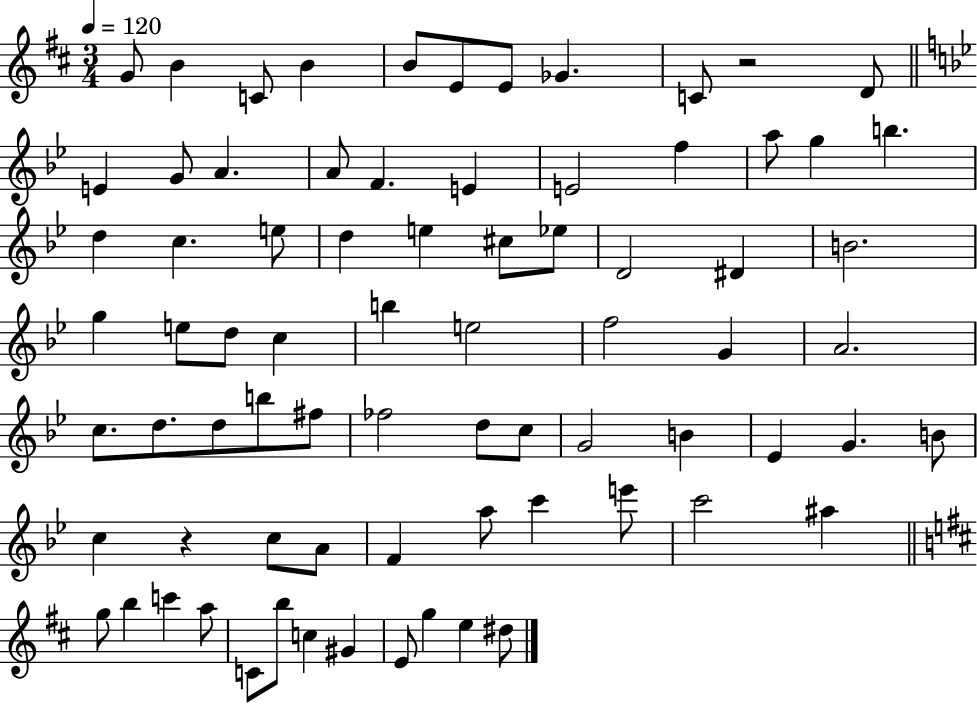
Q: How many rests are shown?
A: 2